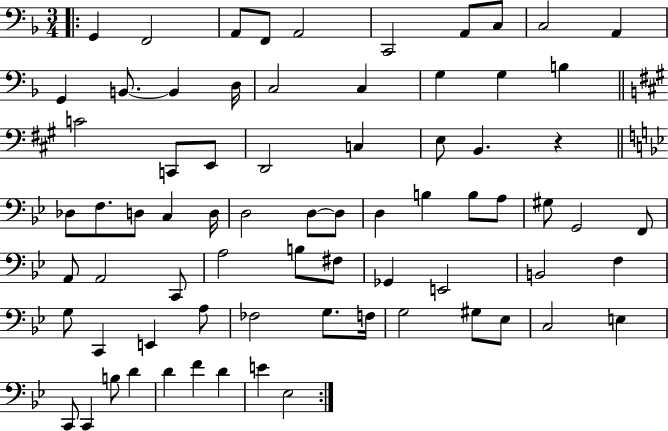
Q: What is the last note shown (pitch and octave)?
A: Eb3